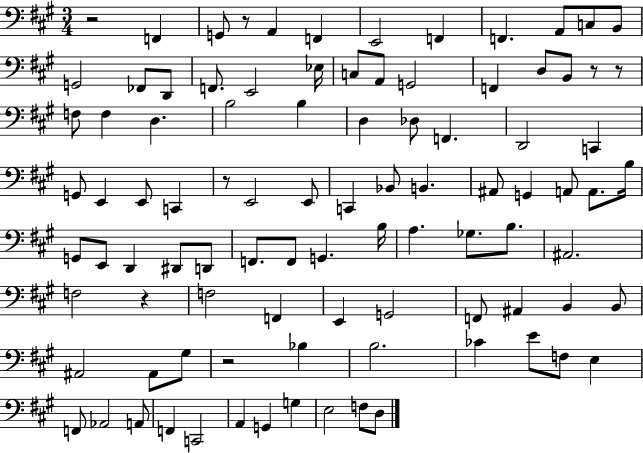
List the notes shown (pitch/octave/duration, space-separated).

R/h F2/q G2/e R/e A2/q F2/q E2/h F2/q F2/q. A2/e C3/e B2/e G2/h Fb2/e D2/e F2/e. E2/h Eb3/s C3/e A2/e G2/h F2/q D3/e B2/e R/e R/e F3/e F3/q D3/q. B3/h B3/q D3/q Db3/e F2/q. D2/h C2/q G2/e E2/q E2/e C2/q R/e E2/h E2/e C2/q Bb2/e B2/q. A#2/e G2/q A2/e A2/e. B3/s G2/e E2/e D2/q D#2/e D2/e F2/e. F2/e G2/q. B3/s A3/q. Gb3/e. B3/e. A#2/h. F3/h R/q F3/h F2/q E2/q G2/h F2/e A#2/q B2/q B2/e A#2/h A#2/e G#3/e R/h Bb3/q B3/h. Cb4/q E4/e F3/e E3/q F2/e Ab2/h A2/e F2/q C2/h A2/q G2/q G3/q E3/h F3/e D3/e